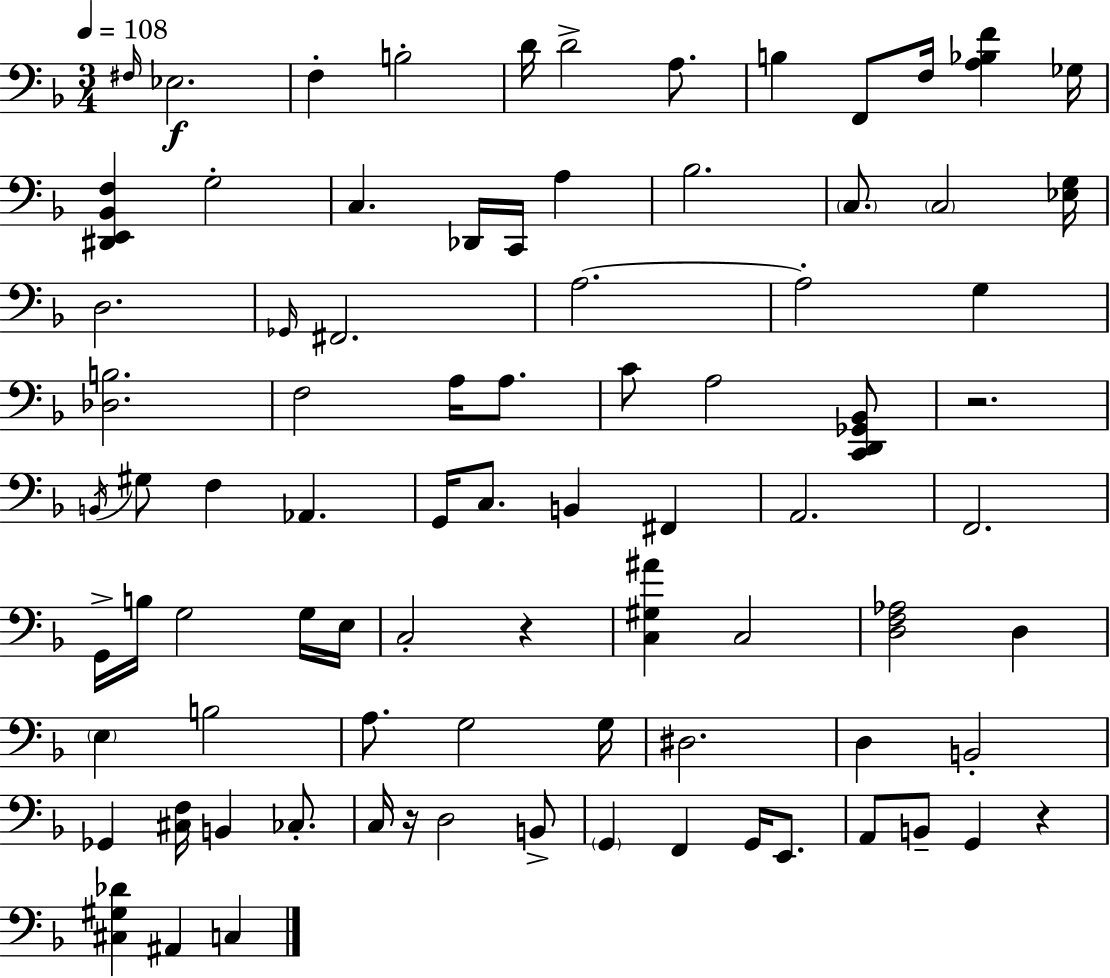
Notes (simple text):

{F#3/s} Eb3/h. F3/q B3/h D4/s D4/h A3/e. B3/q F2/e F3/s [A3,Bb3,F4]/q Gb3/s [D#2,E2,Bb2,F3]/q G3/h C3/q. Db2/s C2/s A3/q Bb3/h. C3/e. C3/h [Eb3,G3]/s D3/h. {Gb2/s} F#2/h. A3/h. A3/h G3/q [Db3,B3]/h. F3/h A3/s A3/e. C4/e A3/h [C2,D2,Gb2,Bb2]/e R/h. {B2/s} G#3/e F3/q Ab2/q. G2/s C3/e. B2/q F#2/q A2/h. F2/h. G2/s B3/s G3/h G3/s E3/s C3/h R/q [C3,G#3,A#4]/q C3/h [D3,F3,Ab3]/h D3/q E3/q B3/h A3/e. G3/h G3/s D#3/h. D3/q B2/h Gb2/q [C#3,F3]/s B2/q Cb3/e. C3/s R/s D3/h B2/e G2/q F2/q G2/s E2/e. A2/e B2/e G2/q R/q [C#3,G#3,Db4]/q A#2/q C3/q